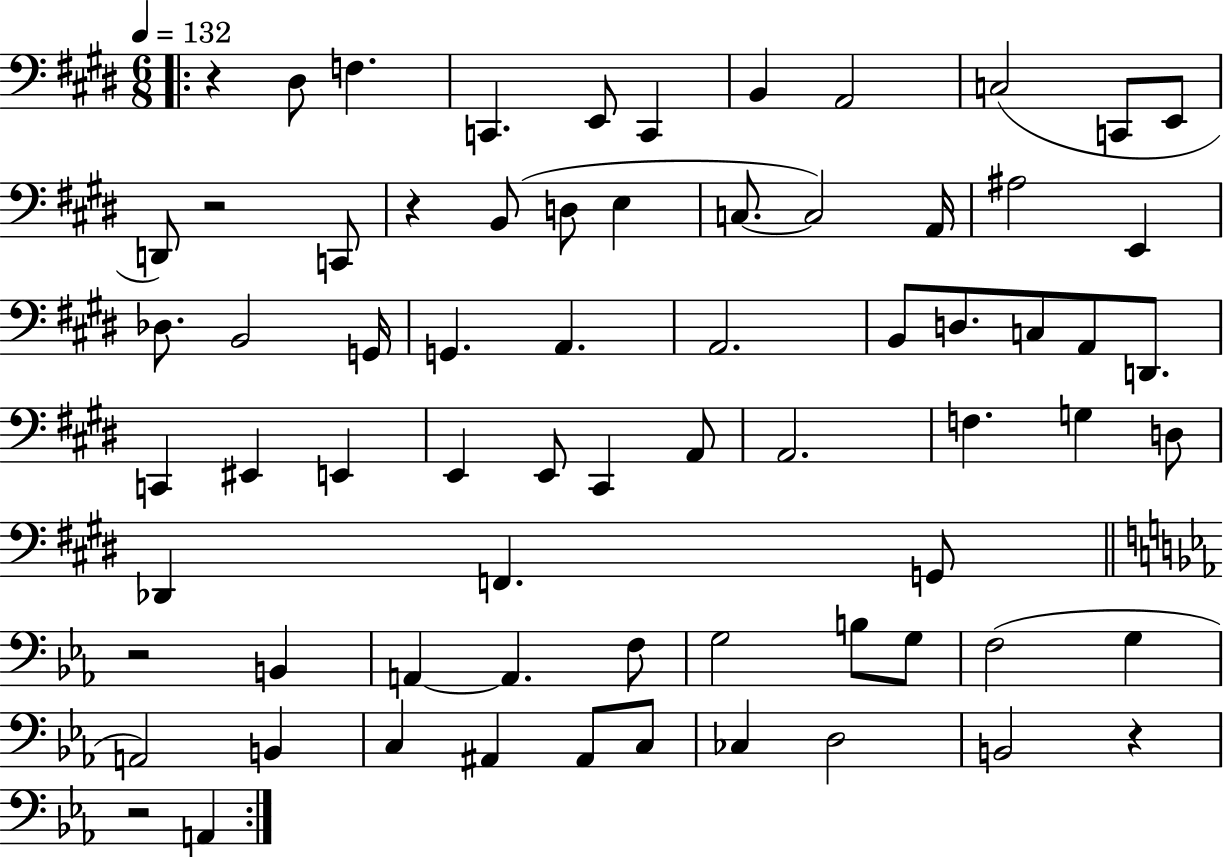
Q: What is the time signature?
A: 6/8